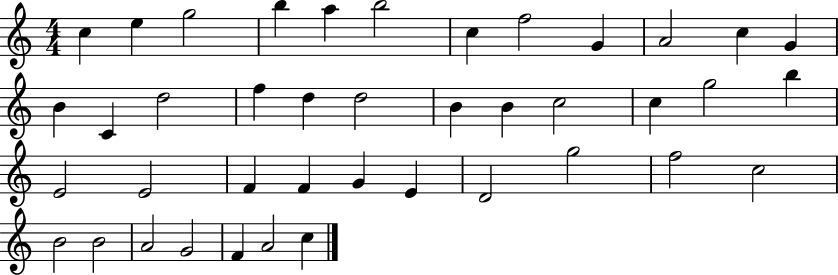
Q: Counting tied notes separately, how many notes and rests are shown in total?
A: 41